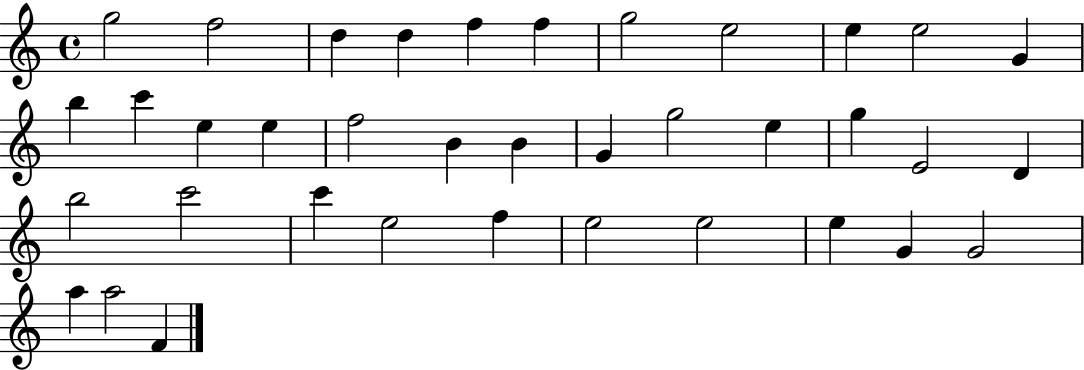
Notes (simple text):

G5/h F5/h D5/q D5/q F5/q F5/q G5/h E5/h E5/q E5/h G4/q B5/q C6/q E5/q E5/q F5/h B4/q B4/q G4/q G5/h E5/q G5/q E4/h D4/q B5/h C6/h C6/q E5/h F5/q E5/h E5/h E5/q G4/q G4/h A5/q A5/h F4/q